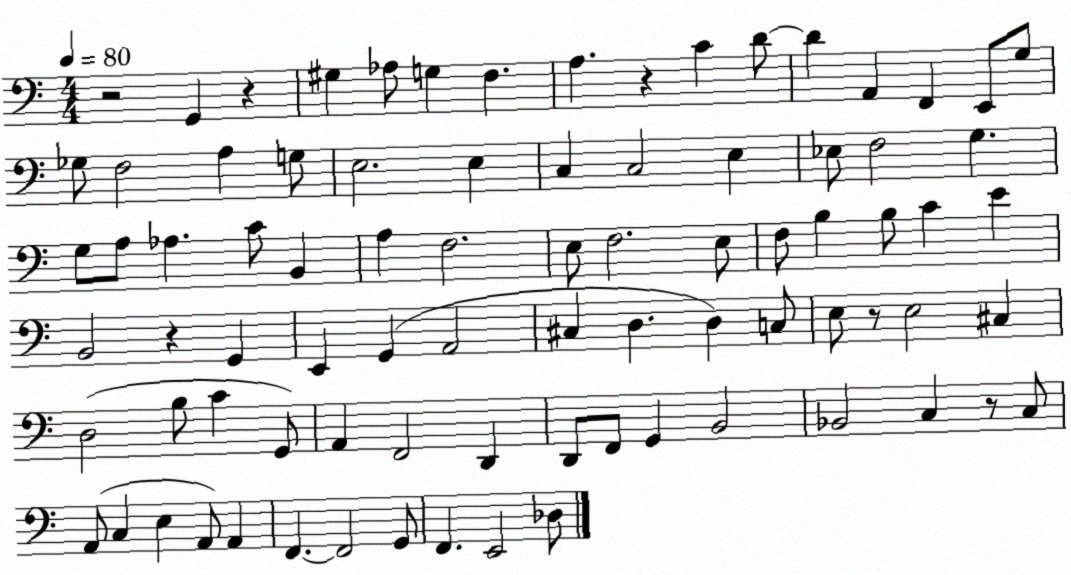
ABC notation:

X:1
T:
M:4/4
L:1/8
Q:1/4=80
K:C clef=bass
z4 G,,2 z2 | ^G,2 _A, =G,2 F,3 | A,3 z2 C2 D- | D2 A,,2 F,,2 E,, G, |
_G, F,4 A,2 =G, | E,6 E,2 | C,2 C,4 E,2 | _E, F,4 G,3 |
G, A, _A,3 C B,,2 | A,2 F,6 | E, F,6 E, | F, B,2 B, C2 E2 |
B,,4 z2 G,,2 | E,,2 (G,,2 A,,4 | ^C,2 D,3 D,2) =C, | E, z E,4 ^C,2 |
(D,4 B, C2 G,,) | A,,2 F,,4 D,,2 | D,, F,, G,,2 B,,4 | _B,,4 C,2 z C, |
(A,, C,2 E,2 A,,) A,,2 | F,,3- F,,4 G,, | F,,3 E,,4 _D, |]